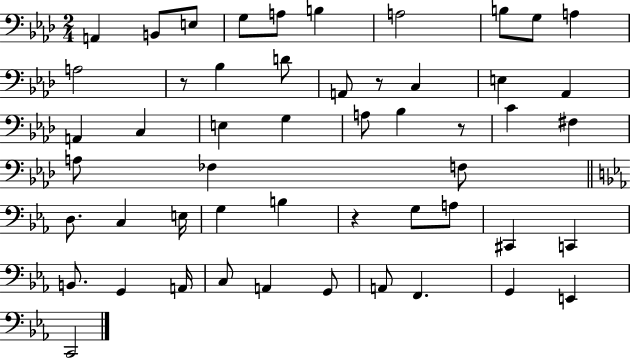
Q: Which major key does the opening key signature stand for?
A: Ab major